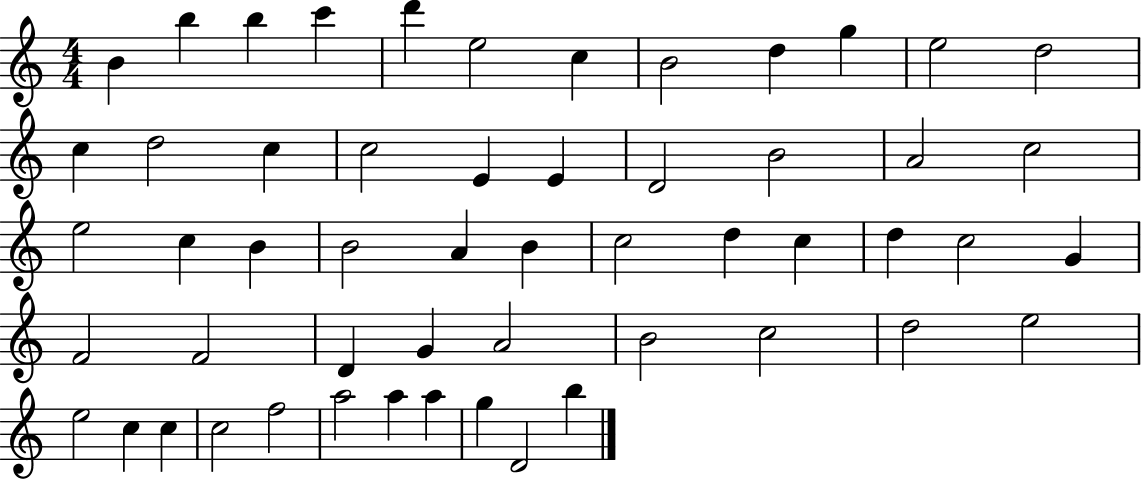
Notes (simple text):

B4/q B5/q B5/q C6/q D6/q E5/h C5/q B4/h D5/q G5/q E5/h D5/h C5/q D5/h C5/q C5/h E4/q E4/q D4/h B4/h A4/h C5/h E5/h C5/q B4/q B4/h A4/q B4/q C5/h D5/q C5/q D5/q C5/h G4/q F4/h F4/h D4/q G4/q A4/h B4/h C5/h D5/h E5/h E5/h C5/q C5/q C5/h F5/h A5/h A5/q A5/q G5/q D4/h B5/q